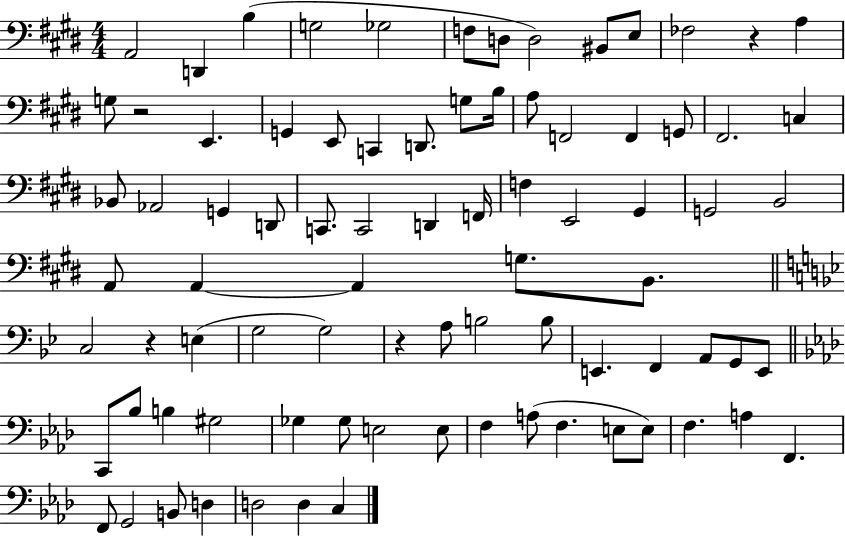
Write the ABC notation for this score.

X:1
T:
M:4/4
L:1/8
K:E clef=bass
A,,4 =D,,2 (B,2 | =G,4 _G,4 | =F, =D, =D,4) ^B,, E, | _F,4 z2 A,2 |
=G, z4 E,,3 | =G,,2 E,, =C,,2 =D,,3/2 =G, B,/2 | A, =F,,4 =F,,2 =G,, | F,,6 =C,2 |
_B,, _A,,4 =G,,2 =D,, | =C,,3/2 =C,,4 =D,,2 =F,,/2 | =F,2 E,,4 G,,2 | =G,,4 B,,4 |
A,, A,,2- A,,2 =G,3/2 B,,3/2 ||
K:Gm clef=bass
C,4 z2 (=E,2 | G,4 G,4) | z2 A, =B,4 =B, | =E,,3 F,,2 A,, G,, =E,, ||
K:Ab clef=bass
C,, B, =B,2 ^G,4 | _G,2 _G, =E,4 =E, | F,2 (=A, F,3 =E, =E,) | F,3 =A,2 F,,3 |
F,, G,,4 =B,, =D,2 | =D,4 =D,2 C,2 |]